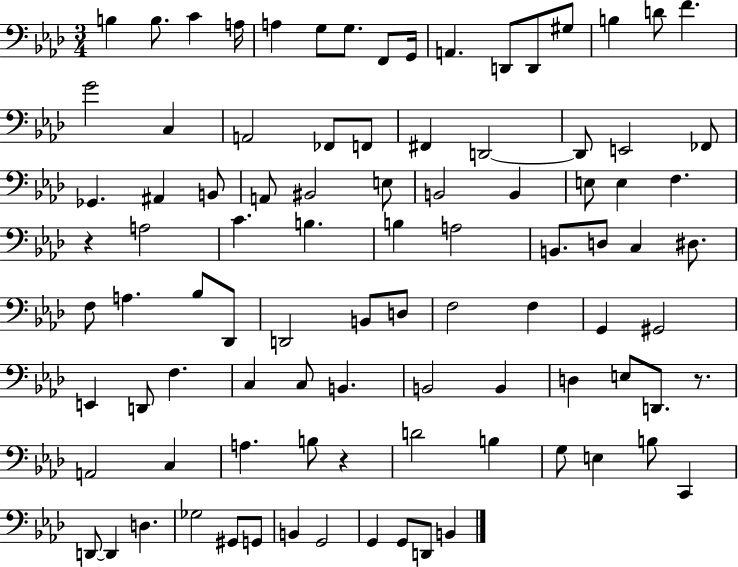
X:1
T:
M:3/4
L:1/8
K:Ab clef=bass
=B,2 =B,3/2 C2 =A,/2 | =A,2 G, G,3/2 F,, G,,/2 | =A,,3 =D,, =D,, ^G, | =B,2 =D F3 |
G4 C,2 | =A,,4 _F,, =F,, | ^F,,2 =D,,4- | =D,, =E,,4 _F,, |
_G,,3 ^A,,2 =B,, | =A,, ^B,,4 =E, | =B,,4 =B,,2 | =E, =E,2 F,3 |
z2 =A,4 | C3 =B,3 | =B,2 =A,4 | =B,,3/2 =D, C,2 ^D,3/2 |
F, =A,3 B, D,, | =D,,4 =B,, =D, | F,4 F,2 | G,,2 ^G,,4 |
=E,,2 =D,, F,3 | C,2 C, =B,,3 | =B,,4 =B,,2 | =D,2 =E, =D,,3/2 z3/2 |
=A,,4 C,2 | =A,3 =B, z2 | =D4 =B,2 | G, =E,2 =B, C,,2 |
=D,,- =D,,2 =D,3 | _G,4 ^G,, =G,, | =B,,2 G,,4 | G,,2 G,, =D,, =B,,2 |]